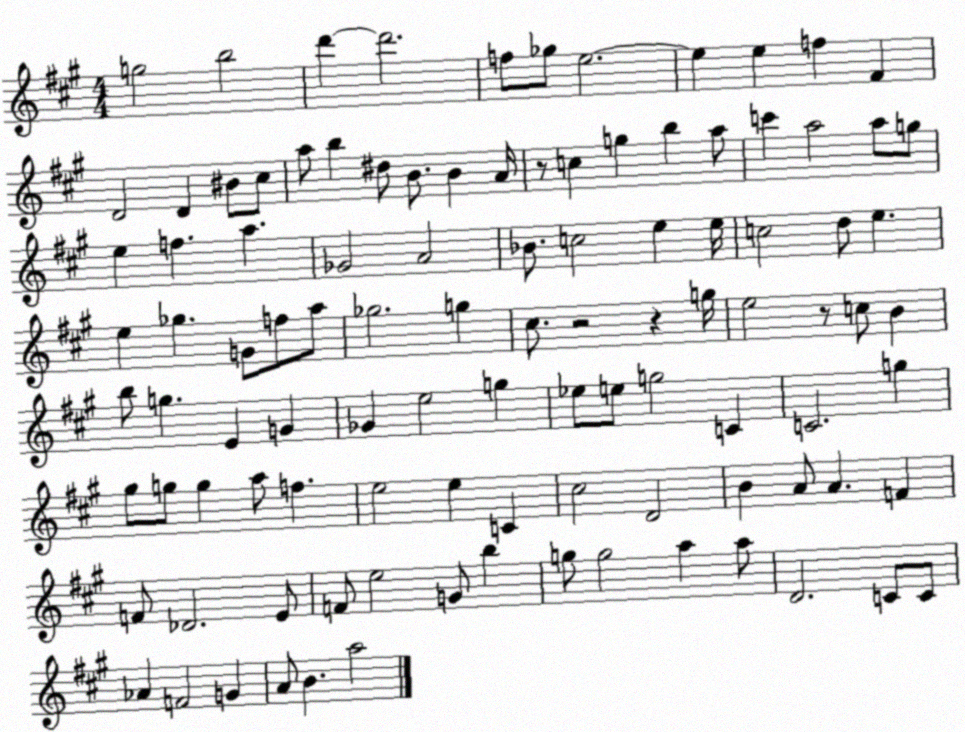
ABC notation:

X:1
T:
M:4/4
L:1/8
K:A
=g4 b4 | d'2- d'6 | =f _g e6- | e2 e2 =f2 ^F2 |
D4 D2 ^B c | a b2 ^d B3/2 B2 A/2 | z =c2 =g2 b2 a | =c'2 a4 a =g |
e2 =f3 a3 | _G4 A4 | _B3/2 =c4 e2 e/2 | =c4 d e3 |
e2 _g3 =G =f a | _g6 =g2 | c3/2 z4 z2 =g/2 | e4 z =c B2 |
b =g3 E2 =G2 | _G2 e4 =g2 | _e =e =g4 =C2 | =C6 =g2 |
g =g =g2 a =f3 | e4 e2 =C2 | c4 D4 | B2 A A3 =F2 |
=F _D6 E | =F e4 =G b2 | =g =g4 a2 a | D6 =C =C |
_A2 =F4 =G2 | A B3 a4 |]